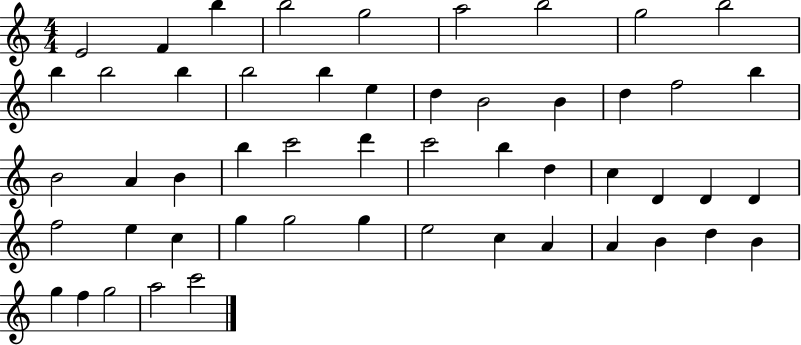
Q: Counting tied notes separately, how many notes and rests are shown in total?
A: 52